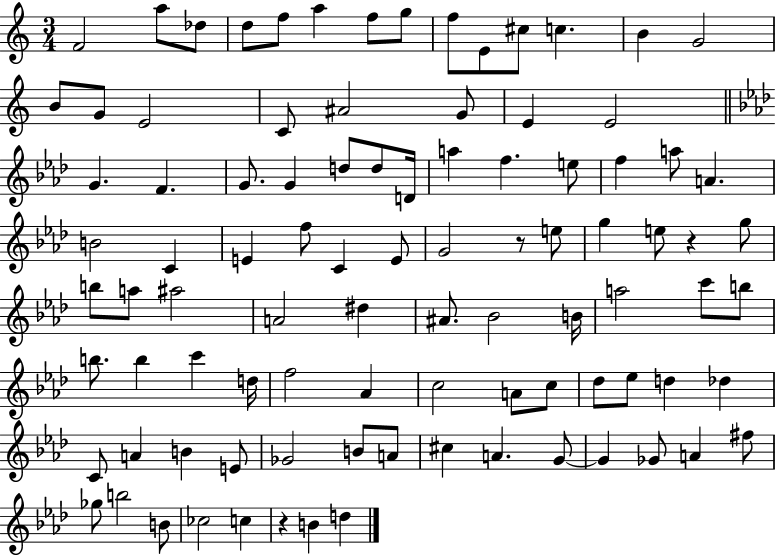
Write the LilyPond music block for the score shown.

{
  \clef treble
  \numericTimeSignature
  \time 3/4
  \key c \major
  f'2 a''8 des''8 | d''8 f''8 a''4 f''8 g''8 | f''8 e'8 cis''8 c''4. | b'4 g'2 | \break b'8 g'8 e'2 | c'8 ais'2 g'8 | e'4 e'2 | \bar "||" \break \key aes \major g'4. f'4. | g'8. g'4 d''8 d''8 d'16 | a''4 f''4. e''8 | f''4 a''8 a'4. | \break b'2 c'4 | e'4 f''8 c'4 e'8 | g'2 r8 e''8 | g''4 e''8 r4 g''8 | \break b''8 a''8 ais''2 | a'2 dis''4 | ais'8. bes'2 b'16 | a''2 c'''8 b''8 | \break b''8. b''4 c'''4 d''16 | f''2 aes'4 | c''2 a'8 c''8 | des''8 ees''8 d''4 des''4 | \break c'8 a'4 b'4 e'8 | ges'2 b'8 a'8 | cis''4 a'4. g'8~ | g'4 ges'8 a'4 fis''8 | \break ges''8 b''2 b'8 | ces''2 c''4 | r4 b'4 d''4 | \bar "|."
}